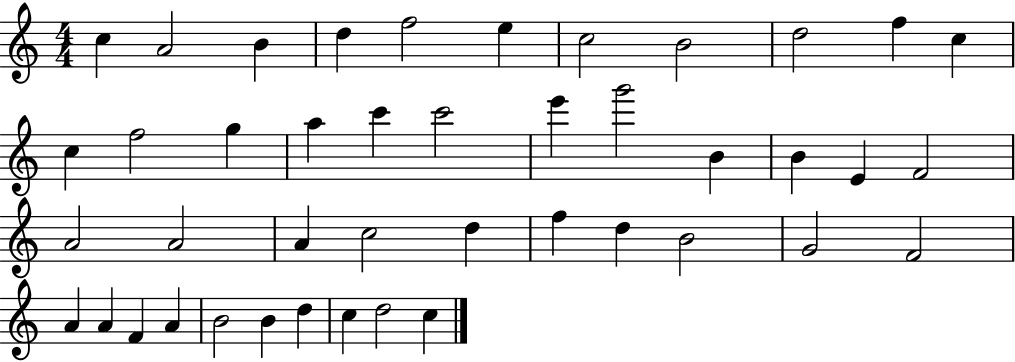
X:1
T:
M:4/4
L:1/8
K:C
c2 A4 B2 | d2 f4 e2 | c4 B4 | d4 f2 c2 |
c2 f4 g2 | a2 c'2 c'4 | e'2 g'4 B2 | B2 E2 F4 |
A4 A4 | A2 c4 d2 | f2 d2 B4 | G4 F4 |
A2 A2 F2 A2 | B4 B2 d2 | c2 d4 c2 |]